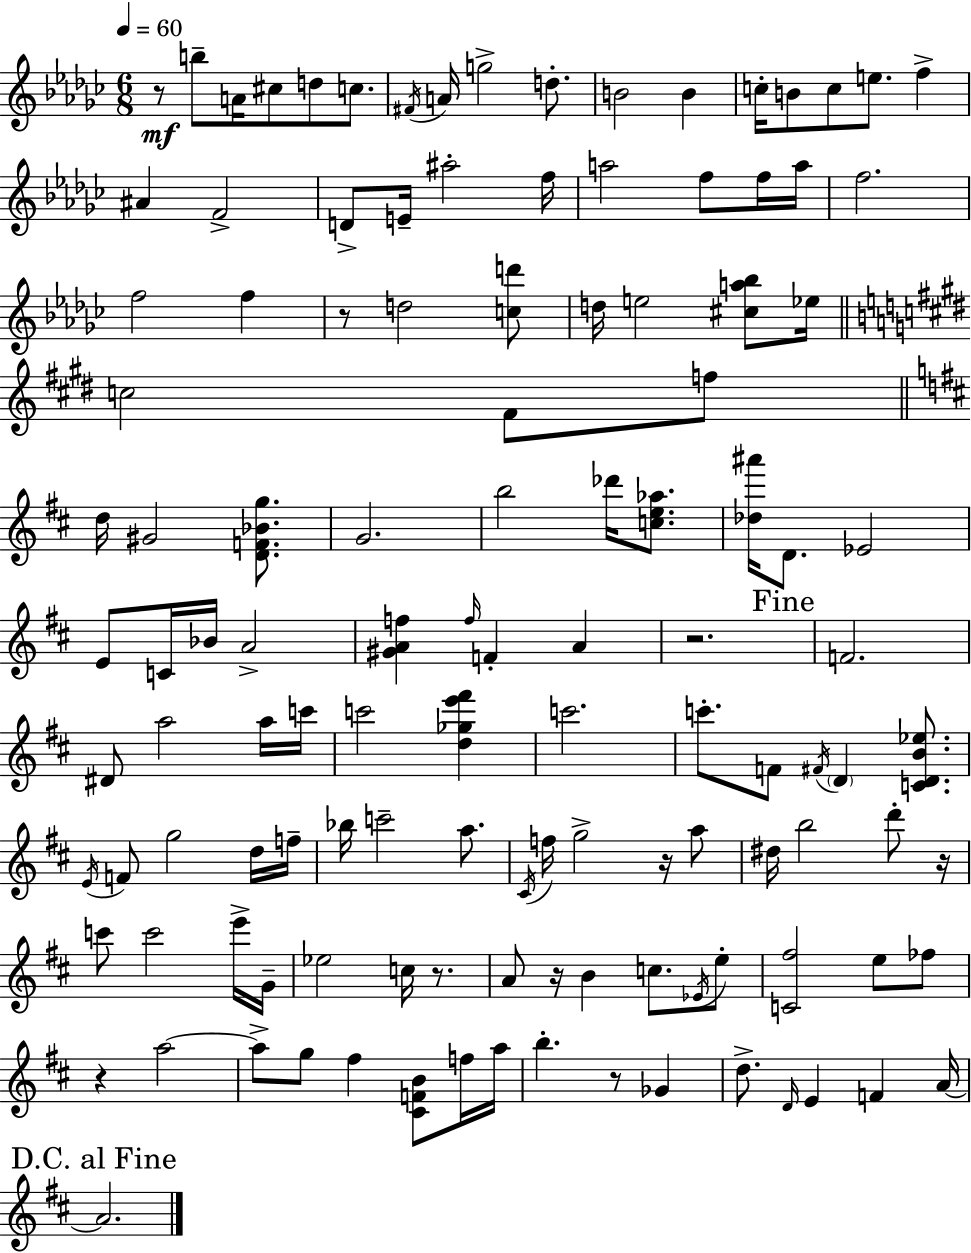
{
  \clef treble
  \numericTimeSignature
  \time 6/8
  \key ees \minor
  \tempo 4 = 60
  r8\mf b''8-- a'16 cis''8 d''8 c''8. | \acciaccatura { fis'16 } a'16 g''2-> d''8.-. | b'2 b'4 | c''16-. b'8 c''8 e''8. f''4-> | \break ais'4 f'2-> | d'8-> e'16-- ais''2-. f''16 | a''2 f''8 f''16 a''16 | f''2. | \break f''2 f''4 | r8 d''2 <c'' d'''>8 | d''16 e''2 <cis'' a'' bes''>8 ees''16 | \bar "||" \break \key e \major c''2 fis'8 f''8 | \bar "||" \break \key b \minor d''16 gis'2 <d' f' bes' g''>8. | g'2. | b''2 des'''16 <c'' e'' aes''>8. | <des'' ais'''>16 d'8. ees'2 | \break e'8 c'16 bes'16 a'2-> | <gis' a' f''>4 \grace { f''16 } f'4-. a'4 | r2. | \once \override Score.RehearsalMark.break-visibility = #begin-of-line-invisible \once \override Score.RehearsalMark.self-alignment-X = #RIGHT \mark "Fine" f'2. | \break dis'8 a''2 a''16 c'''16 | c'''2 <d'' ges'' e''' fis'''>4 | c'''2. | c'''8.-. f'8 \acciaccatura { fis'16 } \parenthesize d'4 <c' d' b' ees''>8. | \break \acciaccatura { e'16 } f'8 g''2 d''16 f''16-- | bes''16 c'''2-- a''8. | \acciaccatura { cis'16 } f''16 g''2-> r16 a''8 | dis''16 b''2 d'''8-. r16 | \break c'''8 c'''2 e'''16-> g'16-- | ees''2 c''16 r8. | a'8 r16 b'4 c''8. \acciaccatura { ees'16 } e''8-. | <c' fis''>2 e''8 fes''8 | \break r4 a''2~ | a''8-> g''8 fis''4 <cis' f' b'>8 f''16 a''16 | b''4.-. r8 ges'4 | d''8.-> \grace { d'16 } e'4 f'4 a'16~ | \break a'2. | \once \override Score.RehearsalMark.break-visibility = #begin-of-line-invisible \once \override Score.RehearsalMark.self-alignment-X = #RIGHT \mark "D.C. al Fine" \bar "|."
}